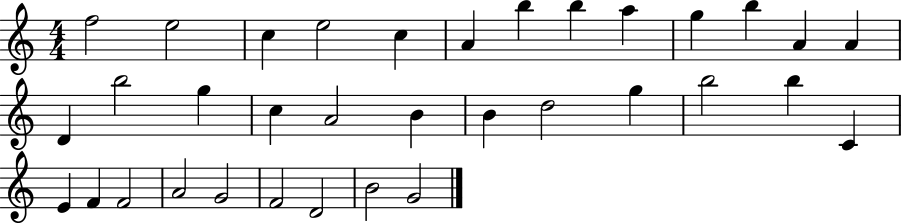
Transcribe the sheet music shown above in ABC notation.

X:1
T:
M:4/4
L:1/8
K:C
f4 e4 | c2 e4 c2 | A2 b2 b2 a2 | g2 b2 A2 A2 |
D2 b4 g2 | c2 A4 B2 | B2 d4 g2 | b4 b2 C2 |
E2 F2 F4 | A4 G4 | F4 D4 | B4 G4 |]